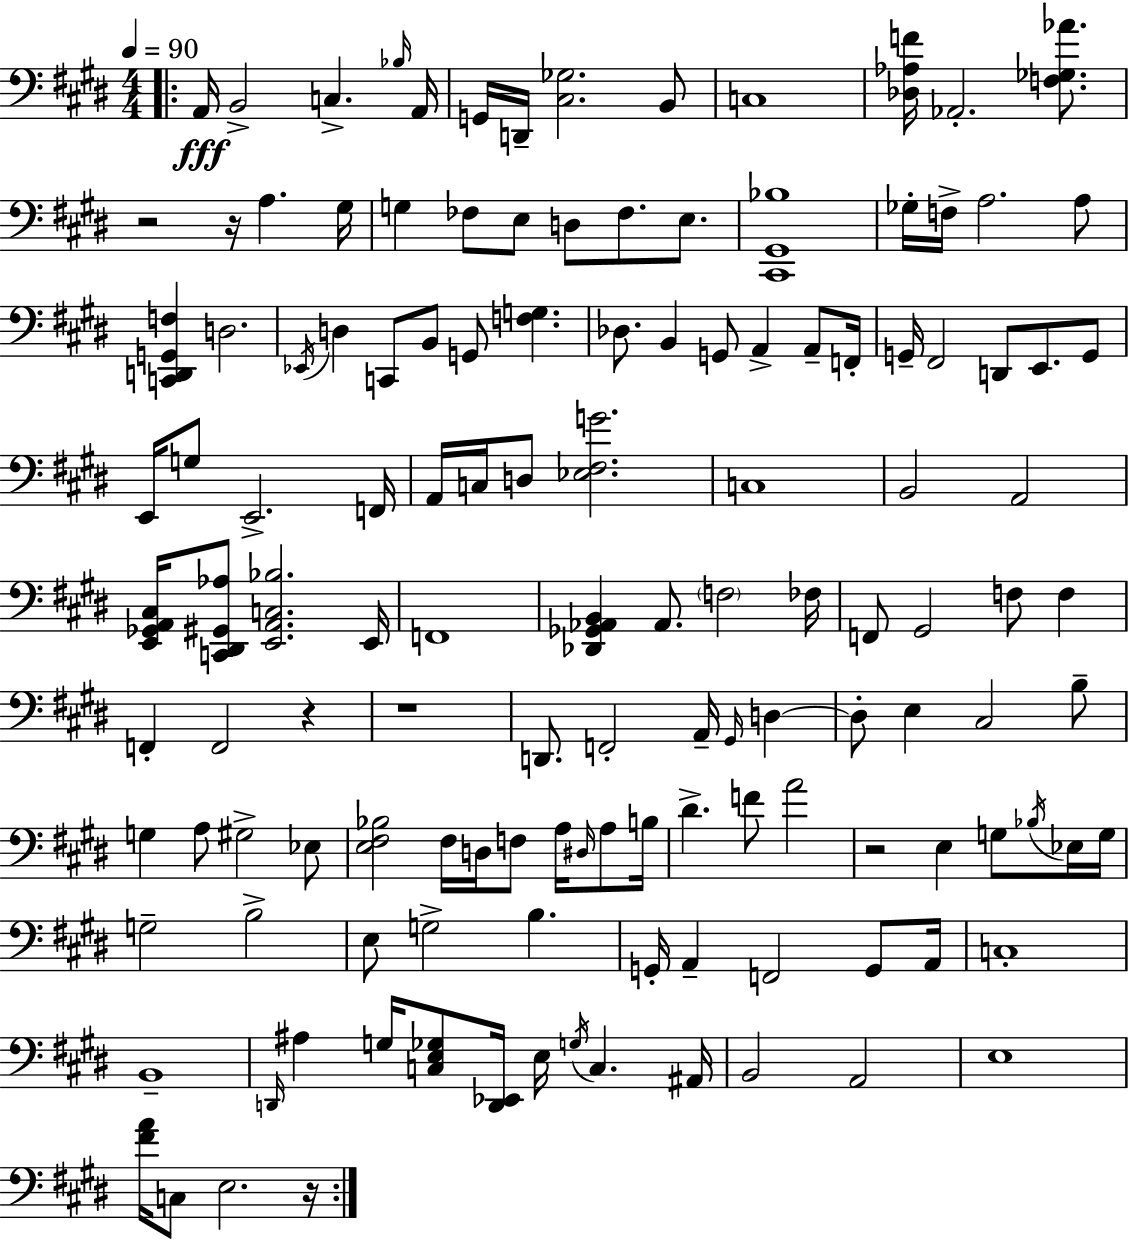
{
  \clef bass
  \numericTimeSignature
  \time 4/4
  \key e \major
  \tempo 4 = 90
  \repeat volta 2 { \bar ".|:" a,16\fff b,2-> c4.-> \grace { bes16 } a,16 | g,16 d,16-- <cis ges>2. b,8 | c1 | <des aes f'>16 aes,2.-. <f ges aes'>8. | \break r2 r16 a4. gis16 | g4 fes8 e8 d8 fes8. e8. | <cis, gis, bes>1 | ges16-. f16-> a2. a8 | \break <c, d, g, f>4 d2. | \acciaccatura { ees,16 } d4 c,8 b,8 g,8 <f g>4. | des8. b,4 g,8 a,4-> a,8-- f,16-. | g,16-- fis,2 d,8 e,8. g,8 | \break e,16 g8 e,2.-> f,16 | a,16 c16 d8 <ees fis g'>2. | c1 | b,2 a,2 | \break <e, ges, a, cis>16 <c, dis, gis, aes>8 <e, a, c bes>2. e,16 | f,1 | <des, ges, aes, b,>4 aes,8. \parenthesize f2 fes16 | f,8 gis,2 f8 f4 | \break f,4-. f,2 r4 | r1 | d,8. f,2-. a,16-- \grace { gis,16 } d4~ | d8-. e4 cis2 b8-- | \break g4 a8 gis2-> ees8 | <e fis bes>2 fis16 d16 f8 a16 \grace { dis16 } a8 b16 | dis'4.-> f'8 a'2 | r2 e4 g8 \acciaccatura { bes16 } ees16 g16 | \break g2-- b2-> | e8 g2-> b4. | g,16-. a,4-- f,2 g,8 a,16 | c1-. | \break b,1-- | \grace { d,16 } ais4 g16 <c e ges>8 <d, ees,>16 e16 \acciaccatura { g16 } c4. ais,16 | b,2 a,2 | e1 | \break <fis' a'>16 c8 e2. r16 | }
}